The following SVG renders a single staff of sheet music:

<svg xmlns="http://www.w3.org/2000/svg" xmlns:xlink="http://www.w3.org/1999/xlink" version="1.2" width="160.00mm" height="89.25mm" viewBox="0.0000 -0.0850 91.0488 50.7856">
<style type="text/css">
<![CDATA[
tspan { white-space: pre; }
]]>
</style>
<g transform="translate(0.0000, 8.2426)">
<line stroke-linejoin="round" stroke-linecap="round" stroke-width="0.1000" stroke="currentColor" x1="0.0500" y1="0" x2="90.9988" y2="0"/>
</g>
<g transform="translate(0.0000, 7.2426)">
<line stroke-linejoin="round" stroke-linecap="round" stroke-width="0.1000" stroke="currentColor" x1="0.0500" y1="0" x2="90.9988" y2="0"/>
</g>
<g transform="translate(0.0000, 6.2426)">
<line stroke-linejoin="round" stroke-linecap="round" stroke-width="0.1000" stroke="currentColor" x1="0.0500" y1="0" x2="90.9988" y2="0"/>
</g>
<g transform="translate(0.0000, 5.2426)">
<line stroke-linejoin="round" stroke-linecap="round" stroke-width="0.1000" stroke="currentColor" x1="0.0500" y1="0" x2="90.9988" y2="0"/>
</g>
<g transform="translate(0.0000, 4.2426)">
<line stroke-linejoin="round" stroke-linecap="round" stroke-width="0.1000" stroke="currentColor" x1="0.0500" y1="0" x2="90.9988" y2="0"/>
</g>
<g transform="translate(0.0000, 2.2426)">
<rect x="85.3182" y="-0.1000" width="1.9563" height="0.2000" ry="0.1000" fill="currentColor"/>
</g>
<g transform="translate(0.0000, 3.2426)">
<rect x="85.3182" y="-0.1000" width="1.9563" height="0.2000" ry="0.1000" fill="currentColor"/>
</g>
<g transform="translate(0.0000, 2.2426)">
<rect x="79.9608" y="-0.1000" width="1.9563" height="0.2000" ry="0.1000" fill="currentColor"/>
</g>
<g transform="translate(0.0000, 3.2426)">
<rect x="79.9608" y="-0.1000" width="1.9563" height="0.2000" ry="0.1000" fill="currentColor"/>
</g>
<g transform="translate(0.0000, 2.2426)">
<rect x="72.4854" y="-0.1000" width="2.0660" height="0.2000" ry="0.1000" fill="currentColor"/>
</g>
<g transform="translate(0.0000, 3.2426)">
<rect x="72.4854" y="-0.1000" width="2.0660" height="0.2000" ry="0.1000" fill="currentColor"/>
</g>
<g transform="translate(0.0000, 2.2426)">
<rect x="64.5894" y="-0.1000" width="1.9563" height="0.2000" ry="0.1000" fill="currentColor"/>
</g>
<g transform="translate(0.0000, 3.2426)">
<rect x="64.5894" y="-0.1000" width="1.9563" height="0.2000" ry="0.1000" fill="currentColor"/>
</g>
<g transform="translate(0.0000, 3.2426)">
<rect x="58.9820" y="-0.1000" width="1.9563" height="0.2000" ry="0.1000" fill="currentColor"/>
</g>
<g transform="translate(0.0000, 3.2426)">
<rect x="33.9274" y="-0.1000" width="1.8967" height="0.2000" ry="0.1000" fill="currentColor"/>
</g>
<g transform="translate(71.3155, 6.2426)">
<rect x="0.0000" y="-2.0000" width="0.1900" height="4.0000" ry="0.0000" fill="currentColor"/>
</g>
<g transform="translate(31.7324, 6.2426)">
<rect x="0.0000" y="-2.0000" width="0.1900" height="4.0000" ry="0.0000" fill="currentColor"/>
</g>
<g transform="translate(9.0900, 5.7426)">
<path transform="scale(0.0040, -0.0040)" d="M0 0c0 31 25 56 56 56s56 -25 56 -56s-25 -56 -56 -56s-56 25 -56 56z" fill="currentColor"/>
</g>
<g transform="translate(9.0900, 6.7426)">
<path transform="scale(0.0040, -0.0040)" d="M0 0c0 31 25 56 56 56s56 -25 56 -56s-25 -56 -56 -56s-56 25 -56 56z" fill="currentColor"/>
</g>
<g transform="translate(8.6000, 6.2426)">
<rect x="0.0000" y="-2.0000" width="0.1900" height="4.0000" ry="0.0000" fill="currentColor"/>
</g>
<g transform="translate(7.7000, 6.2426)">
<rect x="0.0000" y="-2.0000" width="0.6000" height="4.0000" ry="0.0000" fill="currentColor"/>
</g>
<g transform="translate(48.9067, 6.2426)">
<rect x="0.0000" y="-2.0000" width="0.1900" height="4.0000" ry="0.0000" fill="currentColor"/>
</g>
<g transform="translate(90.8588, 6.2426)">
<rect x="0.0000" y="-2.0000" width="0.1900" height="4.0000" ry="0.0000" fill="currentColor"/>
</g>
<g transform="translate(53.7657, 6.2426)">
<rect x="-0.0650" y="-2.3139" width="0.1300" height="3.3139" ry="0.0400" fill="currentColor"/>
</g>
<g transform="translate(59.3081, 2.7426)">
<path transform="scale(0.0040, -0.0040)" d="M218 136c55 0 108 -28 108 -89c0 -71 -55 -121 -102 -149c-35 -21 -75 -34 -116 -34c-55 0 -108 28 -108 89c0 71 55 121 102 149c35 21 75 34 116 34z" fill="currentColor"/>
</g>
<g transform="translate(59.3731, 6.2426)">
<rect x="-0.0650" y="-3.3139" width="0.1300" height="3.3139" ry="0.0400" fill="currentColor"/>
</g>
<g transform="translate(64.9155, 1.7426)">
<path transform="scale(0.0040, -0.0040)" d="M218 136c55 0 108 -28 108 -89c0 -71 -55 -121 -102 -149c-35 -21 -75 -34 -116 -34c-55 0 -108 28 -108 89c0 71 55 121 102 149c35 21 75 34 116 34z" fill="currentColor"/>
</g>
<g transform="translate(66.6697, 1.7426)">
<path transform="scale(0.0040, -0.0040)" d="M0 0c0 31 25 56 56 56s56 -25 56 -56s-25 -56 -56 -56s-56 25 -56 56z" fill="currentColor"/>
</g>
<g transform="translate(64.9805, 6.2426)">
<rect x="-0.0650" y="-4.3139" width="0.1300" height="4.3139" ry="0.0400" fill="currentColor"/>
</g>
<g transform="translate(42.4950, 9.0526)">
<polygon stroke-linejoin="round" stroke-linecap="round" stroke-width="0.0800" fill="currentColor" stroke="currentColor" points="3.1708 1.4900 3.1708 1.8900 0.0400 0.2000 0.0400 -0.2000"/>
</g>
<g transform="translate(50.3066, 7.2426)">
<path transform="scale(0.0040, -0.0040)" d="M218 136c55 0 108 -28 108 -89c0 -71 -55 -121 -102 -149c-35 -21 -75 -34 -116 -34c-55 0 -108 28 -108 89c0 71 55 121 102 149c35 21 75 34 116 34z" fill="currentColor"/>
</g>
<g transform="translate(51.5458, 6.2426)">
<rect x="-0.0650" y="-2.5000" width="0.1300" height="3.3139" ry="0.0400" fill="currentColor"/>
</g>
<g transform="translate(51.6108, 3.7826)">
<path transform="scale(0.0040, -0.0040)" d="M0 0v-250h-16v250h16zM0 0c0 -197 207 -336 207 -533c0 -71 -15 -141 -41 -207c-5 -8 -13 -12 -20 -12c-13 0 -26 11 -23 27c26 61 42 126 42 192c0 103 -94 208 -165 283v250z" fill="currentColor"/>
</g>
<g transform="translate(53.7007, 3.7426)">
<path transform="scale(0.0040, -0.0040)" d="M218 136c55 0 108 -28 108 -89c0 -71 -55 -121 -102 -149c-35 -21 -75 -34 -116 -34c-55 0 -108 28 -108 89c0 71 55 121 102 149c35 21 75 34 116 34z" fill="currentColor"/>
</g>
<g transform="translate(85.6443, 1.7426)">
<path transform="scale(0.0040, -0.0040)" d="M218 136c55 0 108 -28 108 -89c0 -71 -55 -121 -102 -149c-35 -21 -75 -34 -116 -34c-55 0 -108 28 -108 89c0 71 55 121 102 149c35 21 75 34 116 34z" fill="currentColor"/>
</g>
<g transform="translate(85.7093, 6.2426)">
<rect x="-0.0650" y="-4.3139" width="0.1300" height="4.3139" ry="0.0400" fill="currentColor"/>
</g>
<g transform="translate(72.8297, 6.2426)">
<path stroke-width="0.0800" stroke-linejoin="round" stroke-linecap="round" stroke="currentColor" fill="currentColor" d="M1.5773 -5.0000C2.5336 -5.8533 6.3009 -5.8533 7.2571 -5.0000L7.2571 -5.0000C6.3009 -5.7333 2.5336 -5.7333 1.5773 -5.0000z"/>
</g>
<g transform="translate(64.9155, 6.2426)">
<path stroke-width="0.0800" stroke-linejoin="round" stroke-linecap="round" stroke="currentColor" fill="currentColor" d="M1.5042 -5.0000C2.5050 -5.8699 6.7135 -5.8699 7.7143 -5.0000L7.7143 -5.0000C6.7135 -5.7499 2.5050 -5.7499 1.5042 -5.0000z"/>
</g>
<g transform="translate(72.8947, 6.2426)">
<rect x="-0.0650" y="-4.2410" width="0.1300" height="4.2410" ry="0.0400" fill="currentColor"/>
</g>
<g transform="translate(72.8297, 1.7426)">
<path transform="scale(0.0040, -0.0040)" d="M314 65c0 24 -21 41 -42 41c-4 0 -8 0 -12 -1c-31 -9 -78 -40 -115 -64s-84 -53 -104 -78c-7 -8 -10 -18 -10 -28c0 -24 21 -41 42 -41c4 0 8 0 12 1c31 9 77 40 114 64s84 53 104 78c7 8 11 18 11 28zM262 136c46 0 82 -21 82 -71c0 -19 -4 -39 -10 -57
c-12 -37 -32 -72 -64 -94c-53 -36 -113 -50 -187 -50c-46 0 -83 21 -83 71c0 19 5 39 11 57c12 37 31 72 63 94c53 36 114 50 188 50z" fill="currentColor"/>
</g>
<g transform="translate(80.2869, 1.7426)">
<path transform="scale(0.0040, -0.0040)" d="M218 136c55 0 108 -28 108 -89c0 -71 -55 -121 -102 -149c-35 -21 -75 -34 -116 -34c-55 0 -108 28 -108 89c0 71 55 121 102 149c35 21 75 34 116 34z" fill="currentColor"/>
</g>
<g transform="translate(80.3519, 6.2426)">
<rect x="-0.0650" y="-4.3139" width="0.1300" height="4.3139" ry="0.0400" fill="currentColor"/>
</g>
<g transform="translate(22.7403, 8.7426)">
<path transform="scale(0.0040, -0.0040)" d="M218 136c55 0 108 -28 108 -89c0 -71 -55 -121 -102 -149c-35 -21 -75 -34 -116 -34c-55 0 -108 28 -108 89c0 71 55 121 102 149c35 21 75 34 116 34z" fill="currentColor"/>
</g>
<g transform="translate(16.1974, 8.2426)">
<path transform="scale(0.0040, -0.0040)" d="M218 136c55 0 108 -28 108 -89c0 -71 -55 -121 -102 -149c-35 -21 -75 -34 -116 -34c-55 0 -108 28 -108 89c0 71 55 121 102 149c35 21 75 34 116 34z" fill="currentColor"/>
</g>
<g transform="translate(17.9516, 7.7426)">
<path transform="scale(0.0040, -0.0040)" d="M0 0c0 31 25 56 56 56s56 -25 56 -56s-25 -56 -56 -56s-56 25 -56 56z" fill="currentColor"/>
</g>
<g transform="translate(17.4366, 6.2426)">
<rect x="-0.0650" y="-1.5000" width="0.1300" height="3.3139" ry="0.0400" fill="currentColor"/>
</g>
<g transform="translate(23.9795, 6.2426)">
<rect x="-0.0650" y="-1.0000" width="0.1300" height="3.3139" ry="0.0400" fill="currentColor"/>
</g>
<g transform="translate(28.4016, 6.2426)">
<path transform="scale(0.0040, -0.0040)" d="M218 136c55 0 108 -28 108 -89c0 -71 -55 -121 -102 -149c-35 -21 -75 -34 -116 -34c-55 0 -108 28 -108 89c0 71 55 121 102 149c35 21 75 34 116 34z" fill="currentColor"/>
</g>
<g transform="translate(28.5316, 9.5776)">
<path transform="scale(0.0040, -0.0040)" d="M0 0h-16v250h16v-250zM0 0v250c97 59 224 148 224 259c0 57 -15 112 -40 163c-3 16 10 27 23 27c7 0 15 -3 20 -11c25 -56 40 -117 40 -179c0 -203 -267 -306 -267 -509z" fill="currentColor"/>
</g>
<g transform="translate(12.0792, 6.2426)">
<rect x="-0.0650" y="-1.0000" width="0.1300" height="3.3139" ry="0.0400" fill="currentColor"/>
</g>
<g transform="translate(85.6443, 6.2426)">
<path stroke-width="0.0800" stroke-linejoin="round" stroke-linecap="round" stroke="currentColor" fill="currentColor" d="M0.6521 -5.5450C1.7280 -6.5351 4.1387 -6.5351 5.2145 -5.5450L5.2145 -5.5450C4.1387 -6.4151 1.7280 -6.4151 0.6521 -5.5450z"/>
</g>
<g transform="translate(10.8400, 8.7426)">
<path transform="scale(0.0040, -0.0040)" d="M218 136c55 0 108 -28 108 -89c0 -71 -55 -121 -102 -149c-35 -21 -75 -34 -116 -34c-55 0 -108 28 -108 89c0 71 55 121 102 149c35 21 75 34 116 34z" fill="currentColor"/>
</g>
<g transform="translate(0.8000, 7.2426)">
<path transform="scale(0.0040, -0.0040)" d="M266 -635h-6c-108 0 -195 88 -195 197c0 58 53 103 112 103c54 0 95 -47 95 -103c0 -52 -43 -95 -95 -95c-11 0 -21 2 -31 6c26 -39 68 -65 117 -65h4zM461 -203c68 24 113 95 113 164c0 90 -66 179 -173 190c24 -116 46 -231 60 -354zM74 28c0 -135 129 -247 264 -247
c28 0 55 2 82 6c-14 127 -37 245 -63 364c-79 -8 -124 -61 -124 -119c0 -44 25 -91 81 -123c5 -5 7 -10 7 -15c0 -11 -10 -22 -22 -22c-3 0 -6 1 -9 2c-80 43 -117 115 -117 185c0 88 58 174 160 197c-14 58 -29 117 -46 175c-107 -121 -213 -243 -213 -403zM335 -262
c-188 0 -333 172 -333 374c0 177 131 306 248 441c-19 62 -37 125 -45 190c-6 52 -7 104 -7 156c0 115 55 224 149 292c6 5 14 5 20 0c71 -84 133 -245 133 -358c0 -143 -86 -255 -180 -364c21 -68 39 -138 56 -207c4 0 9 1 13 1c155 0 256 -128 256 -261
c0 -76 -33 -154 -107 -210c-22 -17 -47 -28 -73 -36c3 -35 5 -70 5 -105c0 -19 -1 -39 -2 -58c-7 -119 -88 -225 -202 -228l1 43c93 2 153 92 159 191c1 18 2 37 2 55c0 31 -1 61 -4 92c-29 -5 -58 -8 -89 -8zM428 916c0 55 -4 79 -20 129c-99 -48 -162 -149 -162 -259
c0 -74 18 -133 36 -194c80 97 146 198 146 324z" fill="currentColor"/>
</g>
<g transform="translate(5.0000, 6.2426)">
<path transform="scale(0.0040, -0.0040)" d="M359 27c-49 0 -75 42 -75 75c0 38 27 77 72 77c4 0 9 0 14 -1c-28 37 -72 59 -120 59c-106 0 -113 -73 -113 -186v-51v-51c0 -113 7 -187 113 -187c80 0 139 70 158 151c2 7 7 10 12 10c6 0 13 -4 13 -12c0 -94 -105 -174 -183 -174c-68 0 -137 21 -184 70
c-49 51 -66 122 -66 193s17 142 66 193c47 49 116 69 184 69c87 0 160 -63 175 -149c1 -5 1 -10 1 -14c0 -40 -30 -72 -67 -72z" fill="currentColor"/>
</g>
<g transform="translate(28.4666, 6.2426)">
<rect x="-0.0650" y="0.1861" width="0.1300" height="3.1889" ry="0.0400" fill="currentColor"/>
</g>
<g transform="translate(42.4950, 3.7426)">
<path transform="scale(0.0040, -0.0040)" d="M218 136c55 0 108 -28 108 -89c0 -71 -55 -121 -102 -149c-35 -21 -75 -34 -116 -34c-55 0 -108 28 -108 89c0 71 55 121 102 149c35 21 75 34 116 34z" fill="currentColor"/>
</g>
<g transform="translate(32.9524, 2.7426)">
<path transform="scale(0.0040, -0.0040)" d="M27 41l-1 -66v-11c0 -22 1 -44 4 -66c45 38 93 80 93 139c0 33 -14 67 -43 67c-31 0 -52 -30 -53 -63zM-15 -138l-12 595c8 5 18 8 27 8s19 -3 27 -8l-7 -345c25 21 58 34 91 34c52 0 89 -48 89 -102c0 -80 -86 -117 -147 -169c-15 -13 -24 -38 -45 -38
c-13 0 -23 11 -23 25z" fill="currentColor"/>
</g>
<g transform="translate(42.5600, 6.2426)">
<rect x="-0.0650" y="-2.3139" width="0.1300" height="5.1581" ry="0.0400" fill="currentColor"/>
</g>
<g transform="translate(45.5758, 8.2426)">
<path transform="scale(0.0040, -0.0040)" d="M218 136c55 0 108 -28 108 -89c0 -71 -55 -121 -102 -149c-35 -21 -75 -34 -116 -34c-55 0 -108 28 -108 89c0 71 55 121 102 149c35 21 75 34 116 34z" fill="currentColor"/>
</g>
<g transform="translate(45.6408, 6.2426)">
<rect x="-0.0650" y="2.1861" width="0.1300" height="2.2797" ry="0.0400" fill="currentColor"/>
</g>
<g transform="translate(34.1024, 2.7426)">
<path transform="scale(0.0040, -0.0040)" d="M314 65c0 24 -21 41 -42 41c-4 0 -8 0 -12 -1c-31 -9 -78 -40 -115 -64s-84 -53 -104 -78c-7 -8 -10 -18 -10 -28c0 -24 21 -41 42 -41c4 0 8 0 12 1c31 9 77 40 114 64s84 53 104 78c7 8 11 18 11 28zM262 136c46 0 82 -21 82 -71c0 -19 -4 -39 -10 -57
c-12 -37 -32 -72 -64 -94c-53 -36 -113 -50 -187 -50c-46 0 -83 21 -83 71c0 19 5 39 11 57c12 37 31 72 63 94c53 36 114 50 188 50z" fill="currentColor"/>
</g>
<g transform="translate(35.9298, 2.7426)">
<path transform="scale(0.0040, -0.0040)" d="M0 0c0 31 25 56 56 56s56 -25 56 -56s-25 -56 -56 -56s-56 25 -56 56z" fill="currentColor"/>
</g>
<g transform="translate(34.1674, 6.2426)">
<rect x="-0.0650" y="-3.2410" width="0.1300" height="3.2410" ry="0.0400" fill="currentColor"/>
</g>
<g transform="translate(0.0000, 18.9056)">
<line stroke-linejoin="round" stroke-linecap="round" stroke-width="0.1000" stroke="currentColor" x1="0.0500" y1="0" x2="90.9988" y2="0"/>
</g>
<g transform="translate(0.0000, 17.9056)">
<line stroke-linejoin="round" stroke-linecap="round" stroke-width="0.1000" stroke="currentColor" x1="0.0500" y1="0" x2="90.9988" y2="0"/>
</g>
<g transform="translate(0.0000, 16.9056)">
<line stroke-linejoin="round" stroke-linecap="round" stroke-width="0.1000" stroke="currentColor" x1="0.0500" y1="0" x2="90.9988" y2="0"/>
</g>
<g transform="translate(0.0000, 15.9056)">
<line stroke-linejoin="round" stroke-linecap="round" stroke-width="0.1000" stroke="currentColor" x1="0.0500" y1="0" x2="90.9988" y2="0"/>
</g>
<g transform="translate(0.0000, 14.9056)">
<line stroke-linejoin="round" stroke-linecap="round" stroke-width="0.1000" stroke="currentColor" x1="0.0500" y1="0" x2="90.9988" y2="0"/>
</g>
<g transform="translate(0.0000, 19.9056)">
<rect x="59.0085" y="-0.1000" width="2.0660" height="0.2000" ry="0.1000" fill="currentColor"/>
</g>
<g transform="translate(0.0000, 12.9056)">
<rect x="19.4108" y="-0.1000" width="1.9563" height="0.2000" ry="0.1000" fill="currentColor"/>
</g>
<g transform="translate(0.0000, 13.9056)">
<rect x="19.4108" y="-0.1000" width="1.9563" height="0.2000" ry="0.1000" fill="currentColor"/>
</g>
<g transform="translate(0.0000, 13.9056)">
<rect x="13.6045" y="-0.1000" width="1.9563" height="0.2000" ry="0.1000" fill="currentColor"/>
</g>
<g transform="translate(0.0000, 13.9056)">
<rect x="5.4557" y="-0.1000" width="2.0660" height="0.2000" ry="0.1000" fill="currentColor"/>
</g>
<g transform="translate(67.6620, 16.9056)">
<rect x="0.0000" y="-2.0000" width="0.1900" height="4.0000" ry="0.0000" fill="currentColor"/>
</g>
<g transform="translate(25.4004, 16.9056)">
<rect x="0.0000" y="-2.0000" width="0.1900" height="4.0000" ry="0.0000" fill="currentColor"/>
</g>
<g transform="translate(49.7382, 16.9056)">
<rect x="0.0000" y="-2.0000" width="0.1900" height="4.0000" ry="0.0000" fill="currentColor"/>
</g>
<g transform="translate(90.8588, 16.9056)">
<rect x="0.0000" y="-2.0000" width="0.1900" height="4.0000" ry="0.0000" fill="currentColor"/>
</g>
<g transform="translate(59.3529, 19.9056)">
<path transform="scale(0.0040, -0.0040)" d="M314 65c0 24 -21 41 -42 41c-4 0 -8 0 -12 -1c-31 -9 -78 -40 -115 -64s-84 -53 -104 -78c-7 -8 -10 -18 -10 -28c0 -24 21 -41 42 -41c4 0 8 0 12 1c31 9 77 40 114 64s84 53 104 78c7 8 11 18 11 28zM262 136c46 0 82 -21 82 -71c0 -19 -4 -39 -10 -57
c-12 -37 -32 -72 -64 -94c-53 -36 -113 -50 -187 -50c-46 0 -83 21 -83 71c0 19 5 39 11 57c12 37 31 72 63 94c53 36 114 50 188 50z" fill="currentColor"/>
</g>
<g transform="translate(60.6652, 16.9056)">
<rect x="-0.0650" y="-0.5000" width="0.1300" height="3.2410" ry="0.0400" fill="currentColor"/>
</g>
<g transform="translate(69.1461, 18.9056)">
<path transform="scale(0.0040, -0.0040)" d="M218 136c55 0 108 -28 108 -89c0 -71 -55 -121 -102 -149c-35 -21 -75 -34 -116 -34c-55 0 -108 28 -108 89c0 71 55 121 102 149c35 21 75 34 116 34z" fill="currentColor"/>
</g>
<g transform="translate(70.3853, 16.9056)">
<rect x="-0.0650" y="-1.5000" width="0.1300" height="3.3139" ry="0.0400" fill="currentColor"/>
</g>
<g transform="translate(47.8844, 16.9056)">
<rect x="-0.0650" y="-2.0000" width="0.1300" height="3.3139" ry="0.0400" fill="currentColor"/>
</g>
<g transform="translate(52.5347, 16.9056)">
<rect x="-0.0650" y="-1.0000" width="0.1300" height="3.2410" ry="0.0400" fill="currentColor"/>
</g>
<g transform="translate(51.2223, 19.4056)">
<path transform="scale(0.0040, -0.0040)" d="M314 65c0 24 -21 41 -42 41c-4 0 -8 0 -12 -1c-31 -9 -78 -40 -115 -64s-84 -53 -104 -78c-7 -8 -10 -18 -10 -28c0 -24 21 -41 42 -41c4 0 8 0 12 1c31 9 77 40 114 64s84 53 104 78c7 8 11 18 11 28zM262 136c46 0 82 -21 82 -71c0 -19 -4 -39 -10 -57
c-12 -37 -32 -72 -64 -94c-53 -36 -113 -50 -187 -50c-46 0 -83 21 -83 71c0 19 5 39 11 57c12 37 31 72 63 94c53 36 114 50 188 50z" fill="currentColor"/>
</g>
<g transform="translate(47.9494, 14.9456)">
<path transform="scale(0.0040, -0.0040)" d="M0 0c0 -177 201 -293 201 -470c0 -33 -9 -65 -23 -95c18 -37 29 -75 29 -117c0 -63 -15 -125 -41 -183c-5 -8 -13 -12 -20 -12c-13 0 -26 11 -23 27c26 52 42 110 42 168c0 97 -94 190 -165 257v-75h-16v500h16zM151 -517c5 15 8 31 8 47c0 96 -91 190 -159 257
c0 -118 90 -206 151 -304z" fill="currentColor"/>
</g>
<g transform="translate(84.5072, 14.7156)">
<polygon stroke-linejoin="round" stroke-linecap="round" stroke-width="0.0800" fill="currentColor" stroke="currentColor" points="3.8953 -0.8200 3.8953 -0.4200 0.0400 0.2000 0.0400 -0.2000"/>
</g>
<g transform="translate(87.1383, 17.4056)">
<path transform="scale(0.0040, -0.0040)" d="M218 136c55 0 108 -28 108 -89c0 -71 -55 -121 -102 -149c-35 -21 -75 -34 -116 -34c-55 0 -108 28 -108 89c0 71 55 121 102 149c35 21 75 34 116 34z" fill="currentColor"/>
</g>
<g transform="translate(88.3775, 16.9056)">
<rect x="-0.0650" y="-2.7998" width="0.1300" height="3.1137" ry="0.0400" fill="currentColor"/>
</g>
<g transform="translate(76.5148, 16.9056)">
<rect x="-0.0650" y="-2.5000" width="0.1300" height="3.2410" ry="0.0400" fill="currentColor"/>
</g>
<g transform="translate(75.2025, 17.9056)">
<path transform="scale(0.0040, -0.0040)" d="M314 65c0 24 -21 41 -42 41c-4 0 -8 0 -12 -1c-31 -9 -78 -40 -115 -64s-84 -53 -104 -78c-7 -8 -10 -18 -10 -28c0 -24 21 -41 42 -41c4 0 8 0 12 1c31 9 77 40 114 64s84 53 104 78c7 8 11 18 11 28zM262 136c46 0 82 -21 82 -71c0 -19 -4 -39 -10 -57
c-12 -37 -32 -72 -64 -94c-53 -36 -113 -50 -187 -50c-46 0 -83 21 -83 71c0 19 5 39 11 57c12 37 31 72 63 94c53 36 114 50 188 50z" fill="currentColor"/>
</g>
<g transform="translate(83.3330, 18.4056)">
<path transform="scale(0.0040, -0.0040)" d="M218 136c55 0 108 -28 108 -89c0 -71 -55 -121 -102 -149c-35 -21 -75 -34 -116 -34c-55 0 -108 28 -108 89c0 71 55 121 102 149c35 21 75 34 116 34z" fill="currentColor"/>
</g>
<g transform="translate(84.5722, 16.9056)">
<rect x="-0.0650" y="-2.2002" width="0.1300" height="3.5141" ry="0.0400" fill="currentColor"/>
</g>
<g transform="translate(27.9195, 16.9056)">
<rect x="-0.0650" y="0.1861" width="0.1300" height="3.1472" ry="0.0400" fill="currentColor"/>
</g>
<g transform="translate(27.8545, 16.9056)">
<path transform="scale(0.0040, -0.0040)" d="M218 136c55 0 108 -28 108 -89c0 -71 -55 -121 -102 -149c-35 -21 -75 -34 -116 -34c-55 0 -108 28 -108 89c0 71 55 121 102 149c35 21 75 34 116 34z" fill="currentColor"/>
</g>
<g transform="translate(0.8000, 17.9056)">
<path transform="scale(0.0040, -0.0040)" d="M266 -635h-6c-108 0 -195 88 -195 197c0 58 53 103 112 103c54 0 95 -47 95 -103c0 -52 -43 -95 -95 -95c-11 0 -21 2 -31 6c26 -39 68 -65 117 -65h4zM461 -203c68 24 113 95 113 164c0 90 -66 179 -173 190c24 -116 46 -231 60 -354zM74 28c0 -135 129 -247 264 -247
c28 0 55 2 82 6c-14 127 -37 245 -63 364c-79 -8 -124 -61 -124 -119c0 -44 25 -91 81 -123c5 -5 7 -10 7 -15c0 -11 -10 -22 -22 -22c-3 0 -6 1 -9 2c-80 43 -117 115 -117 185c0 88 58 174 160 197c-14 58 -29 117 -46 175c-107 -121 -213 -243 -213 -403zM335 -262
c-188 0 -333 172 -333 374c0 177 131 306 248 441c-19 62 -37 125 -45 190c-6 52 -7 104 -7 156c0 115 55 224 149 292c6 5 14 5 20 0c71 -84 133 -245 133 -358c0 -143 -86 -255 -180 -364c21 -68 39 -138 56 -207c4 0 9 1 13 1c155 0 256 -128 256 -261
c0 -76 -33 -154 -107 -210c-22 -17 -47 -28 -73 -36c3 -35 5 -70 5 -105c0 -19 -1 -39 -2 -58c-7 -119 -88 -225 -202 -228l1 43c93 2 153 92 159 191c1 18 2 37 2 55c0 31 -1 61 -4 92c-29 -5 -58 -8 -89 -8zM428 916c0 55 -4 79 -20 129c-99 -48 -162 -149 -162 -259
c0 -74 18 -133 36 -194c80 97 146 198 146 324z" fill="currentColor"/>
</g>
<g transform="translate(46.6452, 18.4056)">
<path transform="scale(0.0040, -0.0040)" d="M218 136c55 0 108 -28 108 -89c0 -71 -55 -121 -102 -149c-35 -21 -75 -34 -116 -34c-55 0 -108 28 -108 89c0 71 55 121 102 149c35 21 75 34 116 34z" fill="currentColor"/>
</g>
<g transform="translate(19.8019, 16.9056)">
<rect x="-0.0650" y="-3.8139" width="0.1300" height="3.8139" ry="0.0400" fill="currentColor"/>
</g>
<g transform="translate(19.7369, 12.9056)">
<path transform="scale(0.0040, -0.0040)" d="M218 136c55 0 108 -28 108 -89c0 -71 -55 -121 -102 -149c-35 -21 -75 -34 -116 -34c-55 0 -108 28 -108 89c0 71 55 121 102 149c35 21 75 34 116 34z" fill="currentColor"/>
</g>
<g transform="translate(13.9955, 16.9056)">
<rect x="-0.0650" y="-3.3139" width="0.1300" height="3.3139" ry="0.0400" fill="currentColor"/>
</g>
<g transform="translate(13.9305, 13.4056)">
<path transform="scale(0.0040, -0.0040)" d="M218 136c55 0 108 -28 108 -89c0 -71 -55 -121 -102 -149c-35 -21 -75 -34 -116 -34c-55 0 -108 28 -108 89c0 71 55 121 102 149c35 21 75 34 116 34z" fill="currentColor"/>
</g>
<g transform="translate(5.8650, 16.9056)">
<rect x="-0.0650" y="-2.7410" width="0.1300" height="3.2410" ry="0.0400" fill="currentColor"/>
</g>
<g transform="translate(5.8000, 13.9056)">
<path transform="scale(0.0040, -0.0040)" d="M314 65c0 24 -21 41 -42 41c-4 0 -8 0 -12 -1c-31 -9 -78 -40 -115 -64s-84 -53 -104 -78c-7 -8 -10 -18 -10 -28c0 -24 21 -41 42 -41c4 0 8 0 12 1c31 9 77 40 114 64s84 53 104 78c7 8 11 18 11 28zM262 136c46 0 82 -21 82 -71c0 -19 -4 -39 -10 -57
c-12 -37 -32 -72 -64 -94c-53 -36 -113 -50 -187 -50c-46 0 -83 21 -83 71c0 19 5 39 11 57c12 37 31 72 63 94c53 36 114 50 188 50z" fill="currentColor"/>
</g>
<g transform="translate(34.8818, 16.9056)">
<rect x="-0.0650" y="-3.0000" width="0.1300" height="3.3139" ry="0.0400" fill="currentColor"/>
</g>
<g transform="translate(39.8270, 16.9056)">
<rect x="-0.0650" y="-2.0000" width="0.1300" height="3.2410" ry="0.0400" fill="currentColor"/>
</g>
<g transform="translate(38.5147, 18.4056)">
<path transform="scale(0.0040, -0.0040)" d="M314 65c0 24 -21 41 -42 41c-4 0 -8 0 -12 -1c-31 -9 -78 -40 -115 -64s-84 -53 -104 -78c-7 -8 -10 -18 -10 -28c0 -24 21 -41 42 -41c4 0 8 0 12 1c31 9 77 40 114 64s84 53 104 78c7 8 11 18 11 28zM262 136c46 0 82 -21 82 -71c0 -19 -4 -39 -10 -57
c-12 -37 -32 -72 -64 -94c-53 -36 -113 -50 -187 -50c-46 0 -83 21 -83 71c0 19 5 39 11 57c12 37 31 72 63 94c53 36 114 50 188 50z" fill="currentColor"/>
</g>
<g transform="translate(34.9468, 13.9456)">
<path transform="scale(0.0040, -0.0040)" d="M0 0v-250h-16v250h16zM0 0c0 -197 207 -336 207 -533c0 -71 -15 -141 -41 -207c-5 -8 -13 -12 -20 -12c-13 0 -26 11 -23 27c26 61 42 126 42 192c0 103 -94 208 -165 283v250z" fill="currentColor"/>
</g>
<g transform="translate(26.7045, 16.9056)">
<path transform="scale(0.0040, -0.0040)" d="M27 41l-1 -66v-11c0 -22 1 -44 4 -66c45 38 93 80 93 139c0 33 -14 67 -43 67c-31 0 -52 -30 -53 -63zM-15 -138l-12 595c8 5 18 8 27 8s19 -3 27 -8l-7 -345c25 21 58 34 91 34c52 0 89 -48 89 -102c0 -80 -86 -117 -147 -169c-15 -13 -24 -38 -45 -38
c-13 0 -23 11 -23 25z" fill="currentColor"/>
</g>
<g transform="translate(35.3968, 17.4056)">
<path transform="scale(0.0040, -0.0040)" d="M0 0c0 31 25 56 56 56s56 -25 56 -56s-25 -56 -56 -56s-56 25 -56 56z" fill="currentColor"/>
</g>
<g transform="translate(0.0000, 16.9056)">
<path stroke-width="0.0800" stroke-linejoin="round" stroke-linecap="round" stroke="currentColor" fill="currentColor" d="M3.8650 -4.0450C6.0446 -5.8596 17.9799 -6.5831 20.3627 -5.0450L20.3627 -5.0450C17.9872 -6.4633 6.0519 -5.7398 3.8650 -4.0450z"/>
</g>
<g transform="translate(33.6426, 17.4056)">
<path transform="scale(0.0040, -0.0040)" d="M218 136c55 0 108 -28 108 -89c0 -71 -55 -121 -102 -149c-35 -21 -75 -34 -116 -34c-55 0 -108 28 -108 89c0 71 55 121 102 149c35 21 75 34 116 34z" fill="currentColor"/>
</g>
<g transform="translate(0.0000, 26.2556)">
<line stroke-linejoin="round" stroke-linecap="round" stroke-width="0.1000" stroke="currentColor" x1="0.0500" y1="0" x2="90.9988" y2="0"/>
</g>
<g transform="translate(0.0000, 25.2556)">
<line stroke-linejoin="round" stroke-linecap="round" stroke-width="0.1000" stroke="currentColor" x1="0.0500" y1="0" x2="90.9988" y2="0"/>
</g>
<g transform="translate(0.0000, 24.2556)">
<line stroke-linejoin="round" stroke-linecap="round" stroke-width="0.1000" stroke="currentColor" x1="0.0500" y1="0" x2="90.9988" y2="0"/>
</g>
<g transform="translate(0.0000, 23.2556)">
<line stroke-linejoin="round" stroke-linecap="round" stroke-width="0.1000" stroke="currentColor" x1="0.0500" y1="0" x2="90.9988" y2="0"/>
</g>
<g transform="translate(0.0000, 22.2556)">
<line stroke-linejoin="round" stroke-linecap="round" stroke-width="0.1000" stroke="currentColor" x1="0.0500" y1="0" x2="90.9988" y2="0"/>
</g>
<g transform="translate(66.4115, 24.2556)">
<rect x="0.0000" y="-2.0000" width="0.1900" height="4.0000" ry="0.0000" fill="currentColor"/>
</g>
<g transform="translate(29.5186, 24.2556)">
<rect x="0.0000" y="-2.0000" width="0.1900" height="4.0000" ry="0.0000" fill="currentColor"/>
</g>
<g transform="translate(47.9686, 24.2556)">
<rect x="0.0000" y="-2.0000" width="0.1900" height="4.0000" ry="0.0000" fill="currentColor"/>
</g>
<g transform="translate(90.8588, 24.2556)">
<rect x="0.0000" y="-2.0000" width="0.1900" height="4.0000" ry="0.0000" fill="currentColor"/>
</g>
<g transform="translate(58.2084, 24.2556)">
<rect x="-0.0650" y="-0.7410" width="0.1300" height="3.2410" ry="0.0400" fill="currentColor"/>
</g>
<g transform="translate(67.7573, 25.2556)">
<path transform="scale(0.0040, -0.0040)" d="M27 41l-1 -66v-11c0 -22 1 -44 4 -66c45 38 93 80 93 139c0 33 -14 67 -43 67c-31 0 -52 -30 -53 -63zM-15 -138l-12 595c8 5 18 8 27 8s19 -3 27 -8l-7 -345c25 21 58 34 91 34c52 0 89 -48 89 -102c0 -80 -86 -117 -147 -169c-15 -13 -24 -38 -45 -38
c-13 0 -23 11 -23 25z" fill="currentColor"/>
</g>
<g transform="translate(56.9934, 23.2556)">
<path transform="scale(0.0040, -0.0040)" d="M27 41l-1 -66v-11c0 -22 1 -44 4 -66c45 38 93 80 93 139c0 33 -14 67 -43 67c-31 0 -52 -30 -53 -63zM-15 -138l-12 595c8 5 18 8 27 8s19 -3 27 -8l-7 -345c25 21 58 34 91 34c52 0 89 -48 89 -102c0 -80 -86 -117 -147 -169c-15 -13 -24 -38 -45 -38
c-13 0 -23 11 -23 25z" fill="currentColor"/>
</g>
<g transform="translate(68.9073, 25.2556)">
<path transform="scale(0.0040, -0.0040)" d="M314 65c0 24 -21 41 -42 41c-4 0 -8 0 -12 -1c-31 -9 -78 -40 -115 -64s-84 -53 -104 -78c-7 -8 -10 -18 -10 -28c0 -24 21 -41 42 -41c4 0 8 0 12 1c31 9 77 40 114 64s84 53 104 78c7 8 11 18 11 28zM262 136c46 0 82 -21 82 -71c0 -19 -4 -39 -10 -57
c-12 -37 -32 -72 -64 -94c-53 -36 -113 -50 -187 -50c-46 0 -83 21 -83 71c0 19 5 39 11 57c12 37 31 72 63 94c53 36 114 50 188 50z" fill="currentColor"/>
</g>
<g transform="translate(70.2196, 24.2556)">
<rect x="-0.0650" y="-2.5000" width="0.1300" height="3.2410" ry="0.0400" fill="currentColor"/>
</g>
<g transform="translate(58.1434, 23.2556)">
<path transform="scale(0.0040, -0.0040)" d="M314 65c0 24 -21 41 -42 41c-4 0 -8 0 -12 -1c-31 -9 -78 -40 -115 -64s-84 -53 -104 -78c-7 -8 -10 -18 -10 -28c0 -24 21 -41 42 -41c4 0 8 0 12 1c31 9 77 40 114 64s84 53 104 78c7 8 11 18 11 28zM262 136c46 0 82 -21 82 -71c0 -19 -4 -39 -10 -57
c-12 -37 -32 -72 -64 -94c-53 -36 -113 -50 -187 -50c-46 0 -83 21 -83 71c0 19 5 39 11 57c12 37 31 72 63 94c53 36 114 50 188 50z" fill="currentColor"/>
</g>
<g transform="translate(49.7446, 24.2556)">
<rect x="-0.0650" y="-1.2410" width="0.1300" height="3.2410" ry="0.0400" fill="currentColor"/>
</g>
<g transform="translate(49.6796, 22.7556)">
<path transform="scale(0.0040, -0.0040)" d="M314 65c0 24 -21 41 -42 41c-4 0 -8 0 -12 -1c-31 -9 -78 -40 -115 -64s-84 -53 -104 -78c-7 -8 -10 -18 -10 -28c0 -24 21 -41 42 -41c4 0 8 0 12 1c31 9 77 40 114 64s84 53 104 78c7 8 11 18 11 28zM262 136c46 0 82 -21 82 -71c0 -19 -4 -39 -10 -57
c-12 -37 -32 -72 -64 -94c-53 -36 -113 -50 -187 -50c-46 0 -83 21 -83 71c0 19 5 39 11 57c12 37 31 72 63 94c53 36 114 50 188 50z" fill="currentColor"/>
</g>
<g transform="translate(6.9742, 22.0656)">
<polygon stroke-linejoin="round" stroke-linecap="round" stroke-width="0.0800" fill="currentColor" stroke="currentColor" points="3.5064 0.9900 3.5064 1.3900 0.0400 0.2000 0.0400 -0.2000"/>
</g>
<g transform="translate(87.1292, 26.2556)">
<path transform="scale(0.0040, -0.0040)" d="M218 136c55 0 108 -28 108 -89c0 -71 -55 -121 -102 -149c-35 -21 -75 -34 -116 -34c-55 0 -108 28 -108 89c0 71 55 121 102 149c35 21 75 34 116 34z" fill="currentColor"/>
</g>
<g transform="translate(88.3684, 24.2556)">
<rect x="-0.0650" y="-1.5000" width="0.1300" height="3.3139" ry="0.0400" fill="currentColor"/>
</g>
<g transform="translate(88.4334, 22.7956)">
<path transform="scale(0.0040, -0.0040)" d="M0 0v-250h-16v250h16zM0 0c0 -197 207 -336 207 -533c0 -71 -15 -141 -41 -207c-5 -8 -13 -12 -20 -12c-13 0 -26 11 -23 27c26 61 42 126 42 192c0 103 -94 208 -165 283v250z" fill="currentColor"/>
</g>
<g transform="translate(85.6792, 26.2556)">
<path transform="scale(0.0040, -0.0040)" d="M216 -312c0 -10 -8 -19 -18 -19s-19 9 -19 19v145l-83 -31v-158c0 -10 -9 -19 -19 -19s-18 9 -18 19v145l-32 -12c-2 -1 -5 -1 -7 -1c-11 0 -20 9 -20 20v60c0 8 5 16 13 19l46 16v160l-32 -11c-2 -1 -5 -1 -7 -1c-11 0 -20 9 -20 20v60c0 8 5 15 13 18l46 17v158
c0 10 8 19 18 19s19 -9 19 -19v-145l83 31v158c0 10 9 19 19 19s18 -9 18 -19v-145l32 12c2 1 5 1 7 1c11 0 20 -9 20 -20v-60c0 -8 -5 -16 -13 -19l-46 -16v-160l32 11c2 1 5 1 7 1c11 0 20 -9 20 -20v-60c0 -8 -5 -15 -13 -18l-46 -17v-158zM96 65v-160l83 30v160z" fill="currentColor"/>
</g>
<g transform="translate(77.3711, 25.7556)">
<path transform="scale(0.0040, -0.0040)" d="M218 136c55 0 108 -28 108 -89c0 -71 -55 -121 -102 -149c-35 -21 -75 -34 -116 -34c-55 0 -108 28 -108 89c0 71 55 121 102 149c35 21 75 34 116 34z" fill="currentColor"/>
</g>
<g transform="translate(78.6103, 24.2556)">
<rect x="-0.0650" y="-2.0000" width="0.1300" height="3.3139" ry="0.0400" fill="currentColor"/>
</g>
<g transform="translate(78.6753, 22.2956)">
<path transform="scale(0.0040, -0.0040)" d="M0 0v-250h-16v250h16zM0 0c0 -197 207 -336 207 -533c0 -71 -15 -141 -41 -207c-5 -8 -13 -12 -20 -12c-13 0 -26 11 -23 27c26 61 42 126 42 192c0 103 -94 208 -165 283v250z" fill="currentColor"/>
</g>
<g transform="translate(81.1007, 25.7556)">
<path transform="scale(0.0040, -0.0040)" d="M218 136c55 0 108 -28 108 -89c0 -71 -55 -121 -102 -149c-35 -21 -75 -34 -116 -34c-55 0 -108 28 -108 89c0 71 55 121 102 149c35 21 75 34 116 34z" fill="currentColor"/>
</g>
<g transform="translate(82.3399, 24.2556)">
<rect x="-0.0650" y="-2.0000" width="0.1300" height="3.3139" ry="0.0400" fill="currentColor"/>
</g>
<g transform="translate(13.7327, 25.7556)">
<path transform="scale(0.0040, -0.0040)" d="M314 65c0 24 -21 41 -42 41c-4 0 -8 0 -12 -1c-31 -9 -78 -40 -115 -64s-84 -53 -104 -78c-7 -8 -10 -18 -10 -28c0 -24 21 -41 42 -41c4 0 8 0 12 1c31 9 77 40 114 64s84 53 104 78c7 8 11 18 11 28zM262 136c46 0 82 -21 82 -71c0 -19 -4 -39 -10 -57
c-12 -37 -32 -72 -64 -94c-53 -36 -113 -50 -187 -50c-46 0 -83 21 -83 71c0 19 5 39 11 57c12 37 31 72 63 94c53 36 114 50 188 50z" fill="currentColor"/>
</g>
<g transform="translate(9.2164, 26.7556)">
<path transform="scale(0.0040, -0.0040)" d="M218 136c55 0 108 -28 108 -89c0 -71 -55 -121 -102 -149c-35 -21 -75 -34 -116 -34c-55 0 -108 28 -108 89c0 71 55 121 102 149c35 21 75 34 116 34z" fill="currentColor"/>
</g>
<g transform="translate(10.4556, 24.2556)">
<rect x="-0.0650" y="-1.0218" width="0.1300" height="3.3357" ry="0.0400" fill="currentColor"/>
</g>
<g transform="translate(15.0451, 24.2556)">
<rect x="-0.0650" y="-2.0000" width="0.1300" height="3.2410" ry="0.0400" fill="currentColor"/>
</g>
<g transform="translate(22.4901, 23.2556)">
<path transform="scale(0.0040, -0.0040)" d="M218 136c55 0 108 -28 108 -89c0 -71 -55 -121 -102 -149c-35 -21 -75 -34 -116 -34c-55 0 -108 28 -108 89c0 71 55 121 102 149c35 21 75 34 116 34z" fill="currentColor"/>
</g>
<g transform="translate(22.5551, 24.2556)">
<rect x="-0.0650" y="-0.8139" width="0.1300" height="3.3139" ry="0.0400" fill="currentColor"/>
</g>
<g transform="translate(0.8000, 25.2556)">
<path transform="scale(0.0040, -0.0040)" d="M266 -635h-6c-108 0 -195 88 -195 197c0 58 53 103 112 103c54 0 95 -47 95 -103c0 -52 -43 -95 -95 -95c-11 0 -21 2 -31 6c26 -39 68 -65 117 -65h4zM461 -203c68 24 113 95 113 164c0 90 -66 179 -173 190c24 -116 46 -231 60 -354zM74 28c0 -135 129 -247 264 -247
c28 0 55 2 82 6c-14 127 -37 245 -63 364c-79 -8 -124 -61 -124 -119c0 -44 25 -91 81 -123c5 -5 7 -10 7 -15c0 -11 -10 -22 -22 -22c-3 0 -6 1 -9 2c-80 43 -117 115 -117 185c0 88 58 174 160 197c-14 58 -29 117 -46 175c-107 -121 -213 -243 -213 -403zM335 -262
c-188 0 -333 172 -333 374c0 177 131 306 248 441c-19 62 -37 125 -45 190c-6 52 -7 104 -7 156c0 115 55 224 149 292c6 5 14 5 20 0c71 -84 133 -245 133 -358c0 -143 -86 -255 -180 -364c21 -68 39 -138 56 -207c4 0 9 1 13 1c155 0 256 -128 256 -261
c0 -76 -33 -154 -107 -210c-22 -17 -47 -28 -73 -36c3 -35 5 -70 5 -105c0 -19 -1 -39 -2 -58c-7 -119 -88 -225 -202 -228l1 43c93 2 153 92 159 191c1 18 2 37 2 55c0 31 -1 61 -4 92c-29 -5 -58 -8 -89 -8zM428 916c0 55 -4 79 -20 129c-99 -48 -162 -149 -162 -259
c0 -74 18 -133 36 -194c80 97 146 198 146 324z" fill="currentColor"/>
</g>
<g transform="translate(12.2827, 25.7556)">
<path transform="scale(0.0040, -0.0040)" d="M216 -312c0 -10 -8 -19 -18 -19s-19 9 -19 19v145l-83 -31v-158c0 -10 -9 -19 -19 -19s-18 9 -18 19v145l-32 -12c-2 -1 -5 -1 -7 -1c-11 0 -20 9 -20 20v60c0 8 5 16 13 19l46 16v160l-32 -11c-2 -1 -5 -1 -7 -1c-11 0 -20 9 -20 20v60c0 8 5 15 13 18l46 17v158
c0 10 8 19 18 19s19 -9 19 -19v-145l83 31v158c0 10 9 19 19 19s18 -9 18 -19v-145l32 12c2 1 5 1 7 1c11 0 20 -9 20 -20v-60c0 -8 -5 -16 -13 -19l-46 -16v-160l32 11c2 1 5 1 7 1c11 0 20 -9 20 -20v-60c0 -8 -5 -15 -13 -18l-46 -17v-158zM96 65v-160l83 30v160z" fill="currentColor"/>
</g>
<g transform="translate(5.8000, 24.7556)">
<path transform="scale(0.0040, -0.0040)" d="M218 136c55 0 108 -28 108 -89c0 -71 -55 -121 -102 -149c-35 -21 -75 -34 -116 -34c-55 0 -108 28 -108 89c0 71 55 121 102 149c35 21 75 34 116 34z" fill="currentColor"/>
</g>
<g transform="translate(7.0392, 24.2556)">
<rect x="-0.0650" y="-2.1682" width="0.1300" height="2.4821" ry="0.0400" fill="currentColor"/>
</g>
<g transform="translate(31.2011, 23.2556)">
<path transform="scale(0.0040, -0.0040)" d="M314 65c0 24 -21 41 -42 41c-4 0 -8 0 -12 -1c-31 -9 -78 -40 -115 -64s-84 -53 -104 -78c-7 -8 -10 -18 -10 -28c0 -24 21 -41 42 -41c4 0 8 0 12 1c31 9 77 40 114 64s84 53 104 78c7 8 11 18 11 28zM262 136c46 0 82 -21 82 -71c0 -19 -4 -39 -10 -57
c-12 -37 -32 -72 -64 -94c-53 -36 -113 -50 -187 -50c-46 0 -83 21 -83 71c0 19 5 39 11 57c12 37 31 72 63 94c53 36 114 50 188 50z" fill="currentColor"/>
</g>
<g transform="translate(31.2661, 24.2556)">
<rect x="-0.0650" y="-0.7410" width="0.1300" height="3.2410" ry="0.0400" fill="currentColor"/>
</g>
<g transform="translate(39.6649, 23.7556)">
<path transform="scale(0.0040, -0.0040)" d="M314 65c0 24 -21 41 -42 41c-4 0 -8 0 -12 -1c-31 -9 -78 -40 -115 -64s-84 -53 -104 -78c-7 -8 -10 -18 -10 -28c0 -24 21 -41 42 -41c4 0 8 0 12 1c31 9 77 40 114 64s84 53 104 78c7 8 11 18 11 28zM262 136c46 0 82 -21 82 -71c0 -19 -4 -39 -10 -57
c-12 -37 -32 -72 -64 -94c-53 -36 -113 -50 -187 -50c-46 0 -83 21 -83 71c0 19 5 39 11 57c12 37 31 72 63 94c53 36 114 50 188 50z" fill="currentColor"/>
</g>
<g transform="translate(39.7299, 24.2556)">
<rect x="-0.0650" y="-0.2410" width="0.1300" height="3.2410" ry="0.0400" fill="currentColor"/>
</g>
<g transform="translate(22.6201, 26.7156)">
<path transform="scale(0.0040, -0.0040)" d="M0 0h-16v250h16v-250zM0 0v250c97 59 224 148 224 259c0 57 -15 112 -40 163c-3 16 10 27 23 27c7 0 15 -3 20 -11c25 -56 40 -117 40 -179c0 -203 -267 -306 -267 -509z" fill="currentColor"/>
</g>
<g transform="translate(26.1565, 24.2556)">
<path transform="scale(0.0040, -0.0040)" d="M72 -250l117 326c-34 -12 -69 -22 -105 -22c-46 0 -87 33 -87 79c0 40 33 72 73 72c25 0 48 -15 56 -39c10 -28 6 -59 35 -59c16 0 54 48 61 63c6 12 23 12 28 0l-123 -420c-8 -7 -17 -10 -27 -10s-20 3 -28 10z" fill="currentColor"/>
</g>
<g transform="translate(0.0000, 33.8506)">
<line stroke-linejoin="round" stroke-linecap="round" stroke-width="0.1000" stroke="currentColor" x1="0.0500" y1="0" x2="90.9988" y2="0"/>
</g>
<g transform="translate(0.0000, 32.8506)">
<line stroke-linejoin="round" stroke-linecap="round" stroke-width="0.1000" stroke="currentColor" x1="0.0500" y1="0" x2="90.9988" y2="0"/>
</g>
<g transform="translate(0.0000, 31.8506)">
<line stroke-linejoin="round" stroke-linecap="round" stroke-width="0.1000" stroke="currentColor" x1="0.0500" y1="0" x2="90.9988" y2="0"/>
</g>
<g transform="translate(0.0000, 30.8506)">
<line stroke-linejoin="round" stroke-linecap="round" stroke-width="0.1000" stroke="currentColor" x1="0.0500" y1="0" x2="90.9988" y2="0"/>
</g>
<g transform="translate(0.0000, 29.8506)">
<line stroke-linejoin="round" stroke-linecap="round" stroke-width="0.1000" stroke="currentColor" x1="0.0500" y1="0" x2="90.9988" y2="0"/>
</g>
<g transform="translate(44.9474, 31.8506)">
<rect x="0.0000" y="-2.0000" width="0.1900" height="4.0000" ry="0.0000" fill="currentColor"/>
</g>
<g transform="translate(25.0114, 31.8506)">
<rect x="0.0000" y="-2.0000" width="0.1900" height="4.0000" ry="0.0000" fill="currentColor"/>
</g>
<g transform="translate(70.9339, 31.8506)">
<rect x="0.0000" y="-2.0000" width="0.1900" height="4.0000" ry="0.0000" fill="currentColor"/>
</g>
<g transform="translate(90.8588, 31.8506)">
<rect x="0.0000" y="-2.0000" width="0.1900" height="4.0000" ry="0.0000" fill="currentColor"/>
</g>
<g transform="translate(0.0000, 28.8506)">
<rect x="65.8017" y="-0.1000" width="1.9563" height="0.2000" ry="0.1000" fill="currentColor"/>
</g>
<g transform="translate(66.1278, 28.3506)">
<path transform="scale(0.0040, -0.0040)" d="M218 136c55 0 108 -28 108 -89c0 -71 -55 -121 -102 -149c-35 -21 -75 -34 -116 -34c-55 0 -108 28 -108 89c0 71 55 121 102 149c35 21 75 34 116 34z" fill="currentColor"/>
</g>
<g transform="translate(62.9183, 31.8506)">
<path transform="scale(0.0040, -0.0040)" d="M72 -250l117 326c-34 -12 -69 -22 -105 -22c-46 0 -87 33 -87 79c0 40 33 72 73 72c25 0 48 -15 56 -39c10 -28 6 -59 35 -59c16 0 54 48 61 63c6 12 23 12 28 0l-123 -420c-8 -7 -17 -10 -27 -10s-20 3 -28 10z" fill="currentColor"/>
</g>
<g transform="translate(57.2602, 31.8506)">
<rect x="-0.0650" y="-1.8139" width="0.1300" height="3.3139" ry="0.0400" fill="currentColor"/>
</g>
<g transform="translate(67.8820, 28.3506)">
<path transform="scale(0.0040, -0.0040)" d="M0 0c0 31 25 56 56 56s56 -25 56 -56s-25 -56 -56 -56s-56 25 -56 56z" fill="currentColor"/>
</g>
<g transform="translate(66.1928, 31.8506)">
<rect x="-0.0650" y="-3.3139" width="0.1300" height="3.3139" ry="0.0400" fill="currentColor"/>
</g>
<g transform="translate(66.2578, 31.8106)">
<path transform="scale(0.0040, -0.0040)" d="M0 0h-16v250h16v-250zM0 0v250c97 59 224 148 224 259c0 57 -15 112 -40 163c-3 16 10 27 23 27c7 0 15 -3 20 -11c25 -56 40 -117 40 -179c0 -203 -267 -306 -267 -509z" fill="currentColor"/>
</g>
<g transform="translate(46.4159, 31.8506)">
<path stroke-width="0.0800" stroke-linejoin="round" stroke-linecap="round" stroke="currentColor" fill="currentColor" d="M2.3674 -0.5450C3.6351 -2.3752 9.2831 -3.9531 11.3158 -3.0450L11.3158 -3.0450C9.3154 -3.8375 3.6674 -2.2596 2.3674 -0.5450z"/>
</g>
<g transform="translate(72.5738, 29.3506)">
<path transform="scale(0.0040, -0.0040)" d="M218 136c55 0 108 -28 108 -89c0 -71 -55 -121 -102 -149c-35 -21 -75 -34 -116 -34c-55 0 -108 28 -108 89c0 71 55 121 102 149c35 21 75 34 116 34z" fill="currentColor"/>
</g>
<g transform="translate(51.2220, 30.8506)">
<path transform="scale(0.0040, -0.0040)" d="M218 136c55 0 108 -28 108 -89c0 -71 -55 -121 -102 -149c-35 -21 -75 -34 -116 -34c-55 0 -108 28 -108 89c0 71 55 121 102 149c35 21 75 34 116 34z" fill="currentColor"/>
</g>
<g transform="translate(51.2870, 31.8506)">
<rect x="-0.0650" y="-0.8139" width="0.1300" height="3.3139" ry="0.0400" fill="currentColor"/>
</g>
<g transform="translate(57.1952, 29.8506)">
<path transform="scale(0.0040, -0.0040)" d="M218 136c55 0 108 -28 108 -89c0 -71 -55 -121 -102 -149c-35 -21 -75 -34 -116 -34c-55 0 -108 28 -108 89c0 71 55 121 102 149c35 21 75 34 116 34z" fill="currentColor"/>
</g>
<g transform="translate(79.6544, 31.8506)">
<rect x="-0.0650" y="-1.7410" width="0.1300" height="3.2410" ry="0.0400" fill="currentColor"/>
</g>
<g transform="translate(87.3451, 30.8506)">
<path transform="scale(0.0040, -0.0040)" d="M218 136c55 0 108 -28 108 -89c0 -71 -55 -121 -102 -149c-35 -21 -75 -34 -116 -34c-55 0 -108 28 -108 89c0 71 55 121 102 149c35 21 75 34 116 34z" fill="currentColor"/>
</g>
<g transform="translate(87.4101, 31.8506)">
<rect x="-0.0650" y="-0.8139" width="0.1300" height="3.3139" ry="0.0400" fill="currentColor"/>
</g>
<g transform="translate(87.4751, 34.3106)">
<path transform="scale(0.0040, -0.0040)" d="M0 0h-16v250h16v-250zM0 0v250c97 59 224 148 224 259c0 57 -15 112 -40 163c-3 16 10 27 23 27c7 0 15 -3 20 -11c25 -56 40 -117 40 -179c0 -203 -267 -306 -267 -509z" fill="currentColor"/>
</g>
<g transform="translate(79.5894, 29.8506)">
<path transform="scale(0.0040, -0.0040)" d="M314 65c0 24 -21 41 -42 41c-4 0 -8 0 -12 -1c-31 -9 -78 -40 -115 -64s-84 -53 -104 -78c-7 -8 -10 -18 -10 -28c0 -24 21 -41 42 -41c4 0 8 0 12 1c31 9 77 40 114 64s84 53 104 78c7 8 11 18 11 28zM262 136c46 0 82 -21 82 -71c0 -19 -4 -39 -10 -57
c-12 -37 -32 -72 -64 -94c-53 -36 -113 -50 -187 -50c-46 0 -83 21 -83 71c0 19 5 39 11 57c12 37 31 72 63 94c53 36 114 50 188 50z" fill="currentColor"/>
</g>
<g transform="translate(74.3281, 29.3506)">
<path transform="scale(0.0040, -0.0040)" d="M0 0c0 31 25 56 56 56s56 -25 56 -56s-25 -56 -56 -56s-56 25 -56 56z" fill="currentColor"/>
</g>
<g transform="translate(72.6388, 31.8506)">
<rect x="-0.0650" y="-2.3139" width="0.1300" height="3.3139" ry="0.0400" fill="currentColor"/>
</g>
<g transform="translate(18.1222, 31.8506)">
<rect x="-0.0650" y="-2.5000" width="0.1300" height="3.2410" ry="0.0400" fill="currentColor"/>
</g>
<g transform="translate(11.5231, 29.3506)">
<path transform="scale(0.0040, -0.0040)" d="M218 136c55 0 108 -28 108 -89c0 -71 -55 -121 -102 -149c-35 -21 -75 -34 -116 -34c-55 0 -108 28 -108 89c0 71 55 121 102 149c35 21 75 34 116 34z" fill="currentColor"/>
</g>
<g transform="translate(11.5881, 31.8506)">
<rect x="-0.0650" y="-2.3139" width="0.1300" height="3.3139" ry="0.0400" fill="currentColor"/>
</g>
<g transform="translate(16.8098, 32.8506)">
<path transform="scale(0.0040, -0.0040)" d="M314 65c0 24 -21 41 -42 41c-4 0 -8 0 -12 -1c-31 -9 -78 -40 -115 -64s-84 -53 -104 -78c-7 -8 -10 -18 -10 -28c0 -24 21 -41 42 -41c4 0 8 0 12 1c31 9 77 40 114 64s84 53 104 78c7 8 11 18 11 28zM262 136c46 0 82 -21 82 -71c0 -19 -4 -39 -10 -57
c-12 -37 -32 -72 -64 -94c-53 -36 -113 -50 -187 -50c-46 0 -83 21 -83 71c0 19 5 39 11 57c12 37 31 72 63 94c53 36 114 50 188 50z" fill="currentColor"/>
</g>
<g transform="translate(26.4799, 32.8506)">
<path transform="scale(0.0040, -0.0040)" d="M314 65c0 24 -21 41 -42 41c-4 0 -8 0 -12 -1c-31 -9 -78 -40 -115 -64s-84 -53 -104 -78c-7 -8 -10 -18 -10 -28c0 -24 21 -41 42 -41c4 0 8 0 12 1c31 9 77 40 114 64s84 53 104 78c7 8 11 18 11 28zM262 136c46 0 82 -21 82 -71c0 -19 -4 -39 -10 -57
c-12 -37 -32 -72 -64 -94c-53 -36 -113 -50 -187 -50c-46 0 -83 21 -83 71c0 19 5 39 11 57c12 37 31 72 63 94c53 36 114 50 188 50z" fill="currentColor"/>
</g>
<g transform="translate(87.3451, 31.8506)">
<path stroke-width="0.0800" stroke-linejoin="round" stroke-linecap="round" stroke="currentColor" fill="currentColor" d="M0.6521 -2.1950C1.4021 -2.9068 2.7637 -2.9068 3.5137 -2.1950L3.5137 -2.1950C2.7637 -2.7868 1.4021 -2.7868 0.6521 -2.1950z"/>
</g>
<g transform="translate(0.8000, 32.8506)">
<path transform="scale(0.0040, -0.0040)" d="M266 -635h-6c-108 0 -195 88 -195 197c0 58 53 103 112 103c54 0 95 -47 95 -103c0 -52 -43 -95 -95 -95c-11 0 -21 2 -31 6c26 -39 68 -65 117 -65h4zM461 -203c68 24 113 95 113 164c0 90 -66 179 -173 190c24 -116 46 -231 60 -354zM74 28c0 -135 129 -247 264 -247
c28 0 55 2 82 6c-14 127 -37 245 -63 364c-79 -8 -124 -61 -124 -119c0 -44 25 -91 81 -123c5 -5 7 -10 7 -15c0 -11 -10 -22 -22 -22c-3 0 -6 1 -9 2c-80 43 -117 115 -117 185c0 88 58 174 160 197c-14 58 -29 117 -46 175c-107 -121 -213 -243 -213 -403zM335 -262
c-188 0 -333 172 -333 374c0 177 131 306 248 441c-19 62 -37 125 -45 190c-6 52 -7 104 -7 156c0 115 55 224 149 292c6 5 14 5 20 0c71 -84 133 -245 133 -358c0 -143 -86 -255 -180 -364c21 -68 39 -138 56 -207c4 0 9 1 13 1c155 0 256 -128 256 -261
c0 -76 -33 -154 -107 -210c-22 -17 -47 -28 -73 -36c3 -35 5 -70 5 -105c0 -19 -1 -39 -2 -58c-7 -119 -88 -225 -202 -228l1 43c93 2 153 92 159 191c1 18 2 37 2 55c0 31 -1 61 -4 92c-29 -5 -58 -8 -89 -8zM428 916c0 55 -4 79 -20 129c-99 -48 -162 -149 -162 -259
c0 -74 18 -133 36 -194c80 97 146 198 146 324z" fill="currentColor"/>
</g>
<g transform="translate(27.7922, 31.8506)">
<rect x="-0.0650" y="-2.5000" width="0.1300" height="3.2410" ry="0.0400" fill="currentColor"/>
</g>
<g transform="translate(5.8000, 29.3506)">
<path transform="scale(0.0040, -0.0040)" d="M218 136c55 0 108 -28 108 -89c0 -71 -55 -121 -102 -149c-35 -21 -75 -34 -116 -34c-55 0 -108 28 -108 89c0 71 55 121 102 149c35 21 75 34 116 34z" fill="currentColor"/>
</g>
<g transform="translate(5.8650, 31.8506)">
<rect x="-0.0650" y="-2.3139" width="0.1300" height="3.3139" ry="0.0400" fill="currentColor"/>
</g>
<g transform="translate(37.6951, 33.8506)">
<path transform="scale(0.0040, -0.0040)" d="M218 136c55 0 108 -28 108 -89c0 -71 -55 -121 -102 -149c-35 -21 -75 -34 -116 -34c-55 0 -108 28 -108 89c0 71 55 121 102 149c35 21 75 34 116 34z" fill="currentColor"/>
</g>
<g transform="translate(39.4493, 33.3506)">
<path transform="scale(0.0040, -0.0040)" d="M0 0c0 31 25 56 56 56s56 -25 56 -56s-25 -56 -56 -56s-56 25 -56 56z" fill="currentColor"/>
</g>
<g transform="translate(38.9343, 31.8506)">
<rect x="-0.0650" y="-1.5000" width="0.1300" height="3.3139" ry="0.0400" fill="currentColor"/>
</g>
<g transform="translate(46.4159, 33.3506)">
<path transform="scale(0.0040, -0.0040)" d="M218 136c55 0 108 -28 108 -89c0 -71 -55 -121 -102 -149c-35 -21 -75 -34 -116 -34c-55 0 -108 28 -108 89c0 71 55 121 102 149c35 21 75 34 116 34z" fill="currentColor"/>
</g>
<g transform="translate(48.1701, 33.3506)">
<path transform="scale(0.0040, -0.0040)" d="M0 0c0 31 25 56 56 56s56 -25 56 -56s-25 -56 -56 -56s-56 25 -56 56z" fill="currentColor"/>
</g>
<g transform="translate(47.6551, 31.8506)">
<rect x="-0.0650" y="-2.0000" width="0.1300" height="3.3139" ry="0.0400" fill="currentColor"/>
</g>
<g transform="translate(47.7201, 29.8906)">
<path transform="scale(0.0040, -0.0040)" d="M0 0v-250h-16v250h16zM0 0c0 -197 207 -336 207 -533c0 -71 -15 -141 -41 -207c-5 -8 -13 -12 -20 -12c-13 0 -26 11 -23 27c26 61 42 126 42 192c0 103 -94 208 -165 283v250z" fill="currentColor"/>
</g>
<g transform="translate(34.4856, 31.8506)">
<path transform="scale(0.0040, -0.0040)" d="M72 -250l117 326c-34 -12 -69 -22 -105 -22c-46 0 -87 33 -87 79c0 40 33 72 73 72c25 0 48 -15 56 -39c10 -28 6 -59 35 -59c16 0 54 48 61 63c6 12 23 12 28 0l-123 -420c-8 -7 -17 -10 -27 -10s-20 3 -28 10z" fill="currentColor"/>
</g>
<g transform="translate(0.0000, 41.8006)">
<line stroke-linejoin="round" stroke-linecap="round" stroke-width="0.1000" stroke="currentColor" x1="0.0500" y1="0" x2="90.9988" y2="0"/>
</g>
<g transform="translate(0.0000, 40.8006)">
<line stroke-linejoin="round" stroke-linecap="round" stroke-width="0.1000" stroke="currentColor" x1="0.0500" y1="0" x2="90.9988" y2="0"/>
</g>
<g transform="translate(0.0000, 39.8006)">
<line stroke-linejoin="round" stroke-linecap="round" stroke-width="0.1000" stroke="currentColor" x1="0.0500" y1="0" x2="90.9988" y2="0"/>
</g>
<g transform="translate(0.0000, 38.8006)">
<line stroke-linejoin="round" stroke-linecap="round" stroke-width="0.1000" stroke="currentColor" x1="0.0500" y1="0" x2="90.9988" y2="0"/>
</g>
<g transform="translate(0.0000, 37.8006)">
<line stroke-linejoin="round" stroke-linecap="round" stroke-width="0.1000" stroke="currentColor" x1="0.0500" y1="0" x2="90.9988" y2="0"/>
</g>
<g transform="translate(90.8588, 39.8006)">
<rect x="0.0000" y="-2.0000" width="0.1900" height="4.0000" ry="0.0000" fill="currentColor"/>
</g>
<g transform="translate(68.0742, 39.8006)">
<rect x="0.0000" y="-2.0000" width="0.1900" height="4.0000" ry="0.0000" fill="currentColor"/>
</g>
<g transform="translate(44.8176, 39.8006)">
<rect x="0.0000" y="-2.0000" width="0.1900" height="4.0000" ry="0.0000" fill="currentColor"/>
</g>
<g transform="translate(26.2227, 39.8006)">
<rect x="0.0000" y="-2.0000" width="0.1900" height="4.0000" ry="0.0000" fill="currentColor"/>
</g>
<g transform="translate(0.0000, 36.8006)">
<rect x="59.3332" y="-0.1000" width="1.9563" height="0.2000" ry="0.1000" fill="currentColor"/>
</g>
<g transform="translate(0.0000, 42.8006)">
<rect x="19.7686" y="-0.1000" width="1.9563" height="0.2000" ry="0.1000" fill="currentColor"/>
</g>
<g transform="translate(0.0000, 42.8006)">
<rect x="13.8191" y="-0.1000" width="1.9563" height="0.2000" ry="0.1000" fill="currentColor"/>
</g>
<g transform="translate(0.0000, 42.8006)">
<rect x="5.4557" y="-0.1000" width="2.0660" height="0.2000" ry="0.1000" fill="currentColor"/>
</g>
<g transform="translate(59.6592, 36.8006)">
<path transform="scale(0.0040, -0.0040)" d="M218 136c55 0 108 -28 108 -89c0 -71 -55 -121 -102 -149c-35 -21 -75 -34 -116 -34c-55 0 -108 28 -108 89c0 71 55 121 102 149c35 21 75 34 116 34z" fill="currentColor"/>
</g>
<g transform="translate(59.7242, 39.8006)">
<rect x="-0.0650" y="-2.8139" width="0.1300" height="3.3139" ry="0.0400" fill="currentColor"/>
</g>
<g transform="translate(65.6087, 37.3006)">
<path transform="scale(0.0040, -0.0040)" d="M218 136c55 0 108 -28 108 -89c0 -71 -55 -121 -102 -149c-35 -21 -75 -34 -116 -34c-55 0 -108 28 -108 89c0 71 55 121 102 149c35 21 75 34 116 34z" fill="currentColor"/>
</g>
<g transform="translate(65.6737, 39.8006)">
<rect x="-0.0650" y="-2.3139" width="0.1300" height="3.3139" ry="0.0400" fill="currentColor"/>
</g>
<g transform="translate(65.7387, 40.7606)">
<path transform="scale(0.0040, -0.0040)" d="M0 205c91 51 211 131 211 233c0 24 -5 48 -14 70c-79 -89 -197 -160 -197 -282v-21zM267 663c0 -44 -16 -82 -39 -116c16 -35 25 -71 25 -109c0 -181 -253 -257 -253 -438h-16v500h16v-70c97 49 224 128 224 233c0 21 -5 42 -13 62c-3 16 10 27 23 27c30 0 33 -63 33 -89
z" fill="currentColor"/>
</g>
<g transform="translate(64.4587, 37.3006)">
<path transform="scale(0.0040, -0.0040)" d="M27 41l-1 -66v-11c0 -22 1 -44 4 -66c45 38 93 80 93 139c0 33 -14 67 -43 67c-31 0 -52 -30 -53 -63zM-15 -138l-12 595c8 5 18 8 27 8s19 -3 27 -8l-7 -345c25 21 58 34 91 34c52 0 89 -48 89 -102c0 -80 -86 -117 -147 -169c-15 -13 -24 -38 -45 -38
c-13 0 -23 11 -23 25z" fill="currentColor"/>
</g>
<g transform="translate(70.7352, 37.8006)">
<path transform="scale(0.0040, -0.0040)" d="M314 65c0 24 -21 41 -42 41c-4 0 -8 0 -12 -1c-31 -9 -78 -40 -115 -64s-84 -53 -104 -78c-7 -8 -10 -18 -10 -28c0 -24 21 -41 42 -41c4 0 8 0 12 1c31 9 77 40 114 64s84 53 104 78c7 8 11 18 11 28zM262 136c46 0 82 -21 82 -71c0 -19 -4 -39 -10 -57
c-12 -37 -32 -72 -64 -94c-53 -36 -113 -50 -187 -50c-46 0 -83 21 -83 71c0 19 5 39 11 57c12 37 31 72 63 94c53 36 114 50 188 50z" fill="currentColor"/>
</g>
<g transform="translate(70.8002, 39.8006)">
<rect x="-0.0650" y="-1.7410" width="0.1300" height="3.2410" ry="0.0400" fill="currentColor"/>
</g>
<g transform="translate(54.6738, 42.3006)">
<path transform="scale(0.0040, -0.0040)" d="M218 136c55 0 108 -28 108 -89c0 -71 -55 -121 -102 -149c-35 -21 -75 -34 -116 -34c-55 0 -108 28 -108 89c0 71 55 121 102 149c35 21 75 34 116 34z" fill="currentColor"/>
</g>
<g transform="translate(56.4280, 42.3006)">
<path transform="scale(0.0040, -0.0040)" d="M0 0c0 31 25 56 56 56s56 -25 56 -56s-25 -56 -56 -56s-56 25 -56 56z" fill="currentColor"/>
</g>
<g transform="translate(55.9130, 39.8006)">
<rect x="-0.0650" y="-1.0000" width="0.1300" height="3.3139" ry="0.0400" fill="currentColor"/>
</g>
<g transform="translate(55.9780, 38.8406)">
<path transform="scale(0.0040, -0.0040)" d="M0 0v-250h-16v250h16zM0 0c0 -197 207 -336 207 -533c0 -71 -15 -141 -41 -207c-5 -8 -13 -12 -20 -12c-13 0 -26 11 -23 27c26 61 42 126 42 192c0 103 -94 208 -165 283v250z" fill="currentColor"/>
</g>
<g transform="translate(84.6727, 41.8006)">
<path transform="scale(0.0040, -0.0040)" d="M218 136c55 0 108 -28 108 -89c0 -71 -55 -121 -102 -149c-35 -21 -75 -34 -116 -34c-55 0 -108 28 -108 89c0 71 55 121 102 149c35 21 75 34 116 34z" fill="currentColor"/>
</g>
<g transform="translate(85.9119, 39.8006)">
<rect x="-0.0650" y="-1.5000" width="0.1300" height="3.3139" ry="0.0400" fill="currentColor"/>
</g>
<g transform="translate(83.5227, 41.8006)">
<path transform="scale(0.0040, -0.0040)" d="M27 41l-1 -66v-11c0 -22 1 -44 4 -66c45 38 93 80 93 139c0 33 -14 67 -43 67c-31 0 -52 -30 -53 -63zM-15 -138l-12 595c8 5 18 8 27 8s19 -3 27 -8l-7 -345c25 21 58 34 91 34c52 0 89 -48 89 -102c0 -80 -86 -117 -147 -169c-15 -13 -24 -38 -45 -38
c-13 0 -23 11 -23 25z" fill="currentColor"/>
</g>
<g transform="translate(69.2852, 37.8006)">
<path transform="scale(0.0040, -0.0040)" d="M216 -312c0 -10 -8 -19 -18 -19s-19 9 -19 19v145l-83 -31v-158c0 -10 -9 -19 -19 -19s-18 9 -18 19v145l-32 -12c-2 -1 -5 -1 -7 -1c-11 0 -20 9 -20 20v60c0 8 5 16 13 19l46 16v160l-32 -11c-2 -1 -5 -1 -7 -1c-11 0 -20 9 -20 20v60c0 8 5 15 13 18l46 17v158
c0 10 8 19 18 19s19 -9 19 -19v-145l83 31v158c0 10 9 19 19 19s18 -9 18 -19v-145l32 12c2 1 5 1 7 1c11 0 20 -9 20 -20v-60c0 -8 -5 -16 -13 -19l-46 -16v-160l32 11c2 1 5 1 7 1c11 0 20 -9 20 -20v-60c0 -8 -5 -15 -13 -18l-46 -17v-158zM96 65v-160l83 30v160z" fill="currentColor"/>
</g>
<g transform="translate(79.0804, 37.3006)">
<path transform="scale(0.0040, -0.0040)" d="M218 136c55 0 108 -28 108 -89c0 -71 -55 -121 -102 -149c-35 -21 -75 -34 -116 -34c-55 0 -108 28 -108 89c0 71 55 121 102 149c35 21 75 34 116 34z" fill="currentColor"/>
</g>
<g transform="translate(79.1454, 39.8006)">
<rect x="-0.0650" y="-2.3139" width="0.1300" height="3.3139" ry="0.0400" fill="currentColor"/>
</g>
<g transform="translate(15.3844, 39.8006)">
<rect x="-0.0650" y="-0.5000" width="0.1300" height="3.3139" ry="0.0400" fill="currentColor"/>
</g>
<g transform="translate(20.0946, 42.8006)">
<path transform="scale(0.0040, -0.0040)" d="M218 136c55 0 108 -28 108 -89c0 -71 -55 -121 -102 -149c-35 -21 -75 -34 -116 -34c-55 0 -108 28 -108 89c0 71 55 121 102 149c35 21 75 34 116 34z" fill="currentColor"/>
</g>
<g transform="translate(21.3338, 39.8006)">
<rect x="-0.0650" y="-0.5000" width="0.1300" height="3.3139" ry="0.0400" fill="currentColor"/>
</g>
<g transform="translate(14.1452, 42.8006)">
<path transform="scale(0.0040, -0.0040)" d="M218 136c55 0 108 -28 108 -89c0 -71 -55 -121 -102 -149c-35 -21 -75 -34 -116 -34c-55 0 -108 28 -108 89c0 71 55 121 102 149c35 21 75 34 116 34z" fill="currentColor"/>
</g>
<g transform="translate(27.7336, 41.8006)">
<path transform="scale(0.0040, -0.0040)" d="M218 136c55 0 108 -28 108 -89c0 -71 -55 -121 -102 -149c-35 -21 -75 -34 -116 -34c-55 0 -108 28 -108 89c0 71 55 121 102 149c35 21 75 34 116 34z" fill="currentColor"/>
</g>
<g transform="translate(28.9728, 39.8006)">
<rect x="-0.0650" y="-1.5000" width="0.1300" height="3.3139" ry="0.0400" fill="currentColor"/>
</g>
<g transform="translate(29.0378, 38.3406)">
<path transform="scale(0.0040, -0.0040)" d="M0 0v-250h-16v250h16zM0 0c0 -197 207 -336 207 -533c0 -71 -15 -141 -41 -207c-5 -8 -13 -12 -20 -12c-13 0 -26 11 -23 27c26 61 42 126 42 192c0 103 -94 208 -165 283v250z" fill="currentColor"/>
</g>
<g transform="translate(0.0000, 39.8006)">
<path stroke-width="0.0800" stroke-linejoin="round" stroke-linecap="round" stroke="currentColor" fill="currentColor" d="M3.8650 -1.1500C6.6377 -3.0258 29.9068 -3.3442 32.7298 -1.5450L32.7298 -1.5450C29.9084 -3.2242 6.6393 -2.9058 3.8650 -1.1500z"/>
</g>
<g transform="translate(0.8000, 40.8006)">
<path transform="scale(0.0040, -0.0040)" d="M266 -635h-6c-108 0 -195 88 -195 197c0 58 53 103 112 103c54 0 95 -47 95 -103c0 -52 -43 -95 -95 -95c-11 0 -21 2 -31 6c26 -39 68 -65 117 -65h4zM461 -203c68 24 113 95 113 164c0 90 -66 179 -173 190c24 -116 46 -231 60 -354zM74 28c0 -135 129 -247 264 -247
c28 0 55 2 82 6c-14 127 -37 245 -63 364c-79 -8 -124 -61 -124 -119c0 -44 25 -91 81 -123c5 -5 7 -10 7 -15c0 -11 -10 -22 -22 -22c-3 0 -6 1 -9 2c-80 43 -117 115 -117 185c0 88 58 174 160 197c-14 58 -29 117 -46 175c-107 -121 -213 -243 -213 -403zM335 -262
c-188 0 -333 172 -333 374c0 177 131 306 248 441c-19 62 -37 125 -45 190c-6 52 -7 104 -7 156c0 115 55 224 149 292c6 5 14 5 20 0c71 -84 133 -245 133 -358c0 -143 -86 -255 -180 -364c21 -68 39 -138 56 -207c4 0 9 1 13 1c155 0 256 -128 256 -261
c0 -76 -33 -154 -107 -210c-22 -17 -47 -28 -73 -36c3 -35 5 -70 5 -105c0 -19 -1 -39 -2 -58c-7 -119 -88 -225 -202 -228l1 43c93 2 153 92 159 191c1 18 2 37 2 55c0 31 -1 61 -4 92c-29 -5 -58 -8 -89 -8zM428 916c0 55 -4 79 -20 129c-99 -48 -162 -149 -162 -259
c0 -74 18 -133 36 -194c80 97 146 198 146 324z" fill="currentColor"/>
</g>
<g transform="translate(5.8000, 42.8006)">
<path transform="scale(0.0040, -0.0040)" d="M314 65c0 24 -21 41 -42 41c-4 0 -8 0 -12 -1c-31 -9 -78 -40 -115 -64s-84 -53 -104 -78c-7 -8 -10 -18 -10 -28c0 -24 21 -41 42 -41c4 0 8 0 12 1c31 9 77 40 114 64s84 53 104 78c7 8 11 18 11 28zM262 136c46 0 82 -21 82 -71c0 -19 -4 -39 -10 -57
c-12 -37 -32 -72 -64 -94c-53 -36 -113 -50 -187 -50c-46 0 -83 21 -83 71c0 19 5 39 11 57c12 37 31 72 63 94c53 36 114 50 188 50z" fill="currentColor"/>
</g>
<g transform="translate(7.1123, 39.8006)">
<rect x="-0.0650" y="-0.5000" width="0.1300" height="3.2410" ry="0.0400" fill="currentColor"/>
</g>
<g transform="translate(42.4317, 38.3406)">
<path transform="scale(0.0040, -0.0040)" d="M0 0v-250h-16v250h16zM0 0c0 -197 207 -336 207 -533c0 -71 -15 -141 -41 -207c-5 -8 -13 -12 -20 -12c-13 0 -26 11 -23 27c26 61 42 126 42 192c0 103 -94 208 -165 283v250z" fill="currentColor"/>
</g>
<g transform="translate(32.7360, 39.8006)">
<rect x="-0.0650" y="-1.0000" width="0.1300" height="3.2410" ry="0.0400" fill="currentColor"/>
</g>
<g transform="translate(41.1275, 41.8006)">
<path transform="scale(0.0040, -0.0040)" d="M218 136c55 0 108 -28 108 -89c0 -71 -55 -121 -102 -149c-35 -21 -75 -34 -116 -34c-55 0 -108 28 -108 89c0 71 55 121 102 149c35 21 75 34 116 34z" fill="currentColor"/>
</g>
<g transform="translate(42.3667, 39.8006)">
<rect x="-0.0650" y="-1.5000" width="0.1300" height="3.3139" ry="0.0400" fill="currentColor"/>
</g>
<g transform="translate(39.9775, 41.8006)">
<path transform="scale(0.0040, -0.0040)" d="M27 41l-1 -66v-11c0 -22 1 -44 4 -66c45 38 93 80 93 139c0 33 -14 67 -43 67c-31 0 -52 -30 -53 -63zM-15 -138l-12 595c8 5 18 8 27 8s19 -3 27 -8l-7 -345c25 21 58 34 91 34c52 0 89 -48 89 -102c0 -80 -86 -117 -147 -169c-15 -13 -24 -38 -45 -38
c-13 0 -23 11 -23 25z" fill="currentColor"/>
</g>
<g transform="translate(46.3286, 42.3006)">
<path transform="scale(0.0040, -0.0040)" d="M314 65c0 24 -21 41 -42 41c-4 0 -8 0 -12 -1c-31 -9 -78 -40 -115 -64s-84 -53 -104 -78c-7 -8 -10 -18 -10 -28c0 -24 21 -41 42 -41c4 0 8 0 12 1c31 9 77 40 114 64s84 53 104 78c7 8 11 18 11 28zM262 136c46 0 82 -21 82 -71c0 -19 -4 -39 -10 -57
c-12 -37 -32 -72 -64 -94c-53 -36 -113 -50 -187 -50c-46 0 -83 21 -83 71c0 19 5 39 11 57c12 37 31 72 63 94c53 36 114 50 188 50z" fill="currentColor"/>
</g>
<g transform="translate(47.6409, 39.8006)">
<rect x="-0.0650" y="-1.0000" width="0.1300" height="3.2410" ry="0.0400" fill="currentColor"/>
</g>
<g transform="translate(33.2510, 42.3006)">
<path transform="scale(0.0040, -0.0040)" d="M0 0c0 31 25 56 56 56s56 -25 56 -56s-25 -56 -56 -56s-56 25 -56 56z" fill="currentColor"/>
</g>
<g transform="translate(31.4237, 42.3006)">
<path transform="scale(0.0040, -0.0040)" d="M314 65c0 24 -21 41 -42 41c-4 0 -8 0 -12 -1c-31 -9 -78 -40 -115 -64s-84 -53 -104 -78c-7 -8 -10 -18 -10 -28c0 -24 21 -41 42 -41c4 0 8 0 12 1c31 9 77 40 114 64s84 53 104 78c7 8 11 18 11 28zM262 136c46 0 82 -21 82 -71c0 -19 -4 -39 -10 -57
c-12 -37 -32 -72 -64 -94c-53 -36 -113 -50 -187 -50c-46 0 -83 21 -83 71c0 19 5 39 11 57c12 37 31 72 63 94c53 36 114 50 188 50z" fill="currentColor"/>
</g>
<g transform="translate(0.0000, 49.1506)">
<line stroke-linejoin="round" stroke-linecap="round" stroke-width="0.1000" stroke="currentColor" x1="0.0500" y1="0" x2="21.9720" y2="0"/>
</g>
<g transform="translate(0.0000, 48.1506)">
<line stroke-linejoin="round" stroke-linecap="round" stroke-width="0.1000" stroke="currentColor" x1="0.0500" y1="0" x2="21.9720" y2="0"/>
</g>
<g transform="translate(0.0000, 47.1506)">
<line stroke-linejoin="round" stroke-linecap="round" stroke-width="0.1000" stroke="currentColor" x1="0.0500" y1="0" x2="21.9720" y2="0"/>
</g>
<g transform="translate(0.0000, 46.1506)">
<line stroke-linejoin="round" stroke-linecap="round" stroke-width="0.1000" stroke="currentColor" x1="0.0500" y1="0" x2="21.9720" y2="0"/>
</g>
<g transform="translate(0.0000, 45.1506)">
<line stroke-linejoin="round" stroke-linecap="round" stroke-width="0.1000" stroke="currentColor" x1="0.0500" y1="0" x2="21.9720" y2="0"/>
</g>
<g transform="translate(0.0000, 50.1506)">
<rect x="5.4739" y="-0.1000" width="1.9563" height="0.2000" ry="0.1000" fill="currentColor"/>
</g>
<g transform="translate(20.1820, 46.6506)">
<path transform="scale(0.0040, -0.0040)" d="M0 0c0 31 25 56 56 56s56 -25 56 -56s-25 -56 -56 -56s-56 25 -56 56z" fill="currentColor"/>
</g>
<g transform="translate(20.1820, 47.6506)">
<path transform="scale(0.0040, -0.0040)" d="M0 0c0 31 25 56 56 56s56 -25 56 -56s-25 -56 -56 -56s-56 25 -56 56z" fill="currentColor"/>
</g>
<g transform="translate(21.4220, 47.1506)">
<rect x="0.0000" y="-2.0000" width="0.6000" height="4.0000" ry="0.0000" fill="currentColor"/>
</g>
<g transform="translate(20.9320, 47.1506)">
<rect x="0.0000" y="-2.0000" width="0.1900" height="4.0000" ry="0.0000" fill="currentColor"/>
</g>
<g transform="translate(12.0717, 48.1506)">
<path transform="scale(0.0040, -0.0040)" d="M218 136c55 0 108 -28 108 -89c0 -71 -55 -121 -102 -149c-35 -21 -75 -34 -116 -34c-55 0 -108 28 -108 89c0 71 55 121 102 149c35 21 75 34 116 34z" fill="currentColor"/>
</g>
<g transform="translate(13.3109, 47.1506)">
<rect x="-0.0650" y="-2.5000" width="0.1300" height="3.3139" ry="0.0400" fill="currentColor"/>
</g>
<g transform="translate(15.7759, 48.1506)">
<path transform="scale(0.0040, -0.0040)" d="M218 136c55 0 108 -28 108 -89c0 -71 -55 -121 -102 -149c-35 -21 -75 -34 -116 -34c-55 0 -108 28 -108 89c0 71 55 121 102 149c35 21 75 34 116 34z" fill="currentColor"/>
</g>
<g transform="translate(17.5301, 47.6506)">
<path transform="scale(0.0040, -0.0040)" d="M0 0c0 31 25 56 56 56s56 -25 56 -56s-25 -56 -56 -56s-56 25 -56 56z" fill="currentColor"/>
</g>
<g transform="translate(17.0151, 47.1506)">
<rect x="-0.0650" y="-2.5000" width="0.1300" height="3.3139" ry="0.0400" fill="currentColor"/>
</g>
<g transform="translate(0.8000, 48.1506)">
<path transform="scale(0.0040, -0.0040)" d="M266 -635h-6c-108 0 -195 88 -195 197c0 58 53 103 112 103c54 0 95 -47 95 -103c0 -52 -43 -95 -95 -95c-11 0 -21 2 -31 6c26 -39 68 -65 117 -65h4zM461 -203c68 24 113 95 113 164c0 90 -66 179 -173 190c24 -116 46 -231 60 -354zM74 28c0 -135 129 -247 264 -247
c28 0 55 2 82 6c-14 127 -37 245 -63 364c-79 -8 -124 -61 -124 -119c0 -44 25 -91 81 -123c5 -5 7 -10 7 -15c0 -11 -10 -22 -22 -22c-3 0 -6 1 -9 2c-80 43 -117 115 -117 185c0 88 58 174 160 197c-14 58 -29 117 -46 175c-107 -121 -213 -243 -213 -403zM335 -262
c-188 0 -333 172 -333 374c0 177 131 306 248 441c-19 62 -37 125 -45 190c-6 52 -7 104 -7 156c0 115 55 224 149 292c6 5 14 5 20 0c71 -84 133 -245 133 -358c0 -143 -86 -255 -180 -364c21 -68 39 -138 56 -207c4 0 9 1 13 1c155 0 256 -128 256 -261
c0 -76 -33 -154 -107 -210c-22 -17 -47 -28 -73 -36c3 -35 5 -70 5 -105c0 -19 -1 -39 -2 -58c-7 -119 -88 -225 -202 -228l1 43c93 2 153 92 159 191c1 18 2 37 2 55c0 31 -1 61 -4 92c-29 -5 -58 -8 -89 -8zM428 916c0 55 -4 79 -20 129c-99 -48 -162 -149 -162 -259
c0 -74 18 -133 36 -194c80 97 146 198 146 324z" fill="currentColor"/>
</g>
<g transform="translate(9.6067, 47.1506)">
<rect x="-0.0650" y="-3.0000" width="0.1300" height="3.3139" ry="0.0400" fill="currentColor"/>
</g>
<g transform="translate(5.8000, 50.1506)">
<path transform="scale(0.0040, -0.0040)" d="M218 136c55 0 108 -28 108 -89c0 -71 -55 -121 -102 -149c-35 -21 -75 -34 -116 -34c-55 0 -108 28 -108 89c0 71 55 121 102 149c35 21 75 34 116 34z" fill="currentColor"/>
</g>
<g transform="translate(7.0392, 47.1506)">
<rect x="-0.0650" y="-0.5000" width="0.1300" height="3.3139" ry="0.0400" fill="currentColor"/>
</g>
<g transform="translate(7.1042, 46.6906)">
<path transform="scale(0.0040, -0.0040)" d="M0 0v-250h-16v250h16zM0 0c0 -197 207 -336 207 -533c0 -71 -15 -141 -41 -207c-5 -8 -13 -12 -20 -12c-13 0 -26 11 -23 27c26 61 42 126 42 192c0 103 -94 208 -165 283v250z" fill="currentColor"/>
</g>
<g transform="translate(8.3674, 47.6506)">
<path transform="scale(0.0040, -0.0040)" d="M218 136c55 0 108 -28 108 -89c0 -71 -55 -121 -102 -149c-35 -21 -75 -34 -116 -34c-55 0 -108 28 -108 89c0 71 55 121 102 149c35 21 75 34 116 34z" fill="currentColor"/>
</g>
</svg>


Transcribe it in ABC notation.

X:1
T:
M:C
L:1/8
K:C
|: D2 E3 D2 B | _b6 g E | G g2 b2 d'3- | d'4- d'2 (d'2 |
a4 b2 c'2) | _B2 A3/2 F4 F/2 | D4 C4 | E2 G4 F A |
A D ^F4 d z | d4 c4 | e4 _d4 | _G4 F F2 ^E |
g2 g2 G4 | G4 z E3 | (F3/2 d2 f2) z b3/2 | g3 f4 (d |
C4 C2 C2 | E D6) _E | D4 D3/2 a2 _g/2 | ^f4 g2 _E2 |
C A2 G2 G3 :|